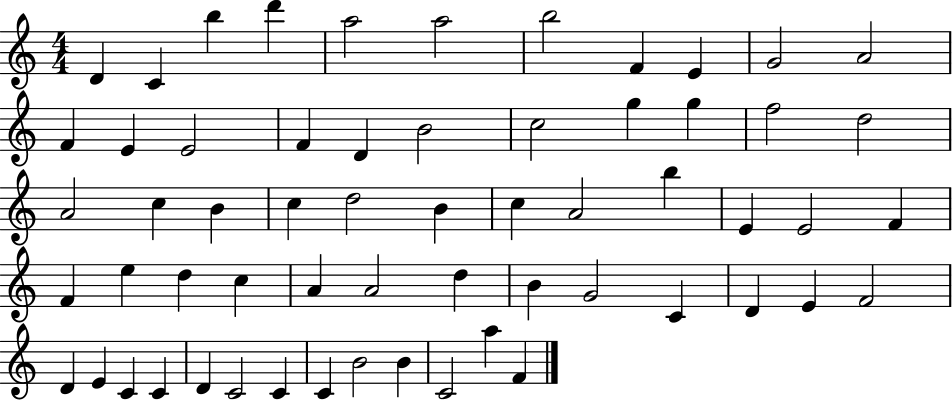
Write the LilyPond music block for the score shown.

{
  \clef treble
  \numericTimeSignature
  \time 4/4
  \key c \major
  d'4 c'4 b''4 d'''4 | a''2 a''2 | b''2 f'4 e'4 | g'2 a'2 | \break f'4 e'4 e'2 | f'4 d'4 b'2 | c''2 g''4 g''4 | f''2 d''2 | \break a'2 c''4 b'4 | c''4 d''2 b'4 | c''4 a'2 b''4 | e'4 e'2 f'4 | \break f'4 e''4 d''4 c''4 | a'4 a'2 d''4 | b'4 g'2 c'4 | d'4 e'4 f'2 | \break d'4 e'4 c'4 c'4 | d'4 c'2 c'4 | c'4 b'2 b'4 | c'2 a''4 f'4 | \break \bar "|."
}